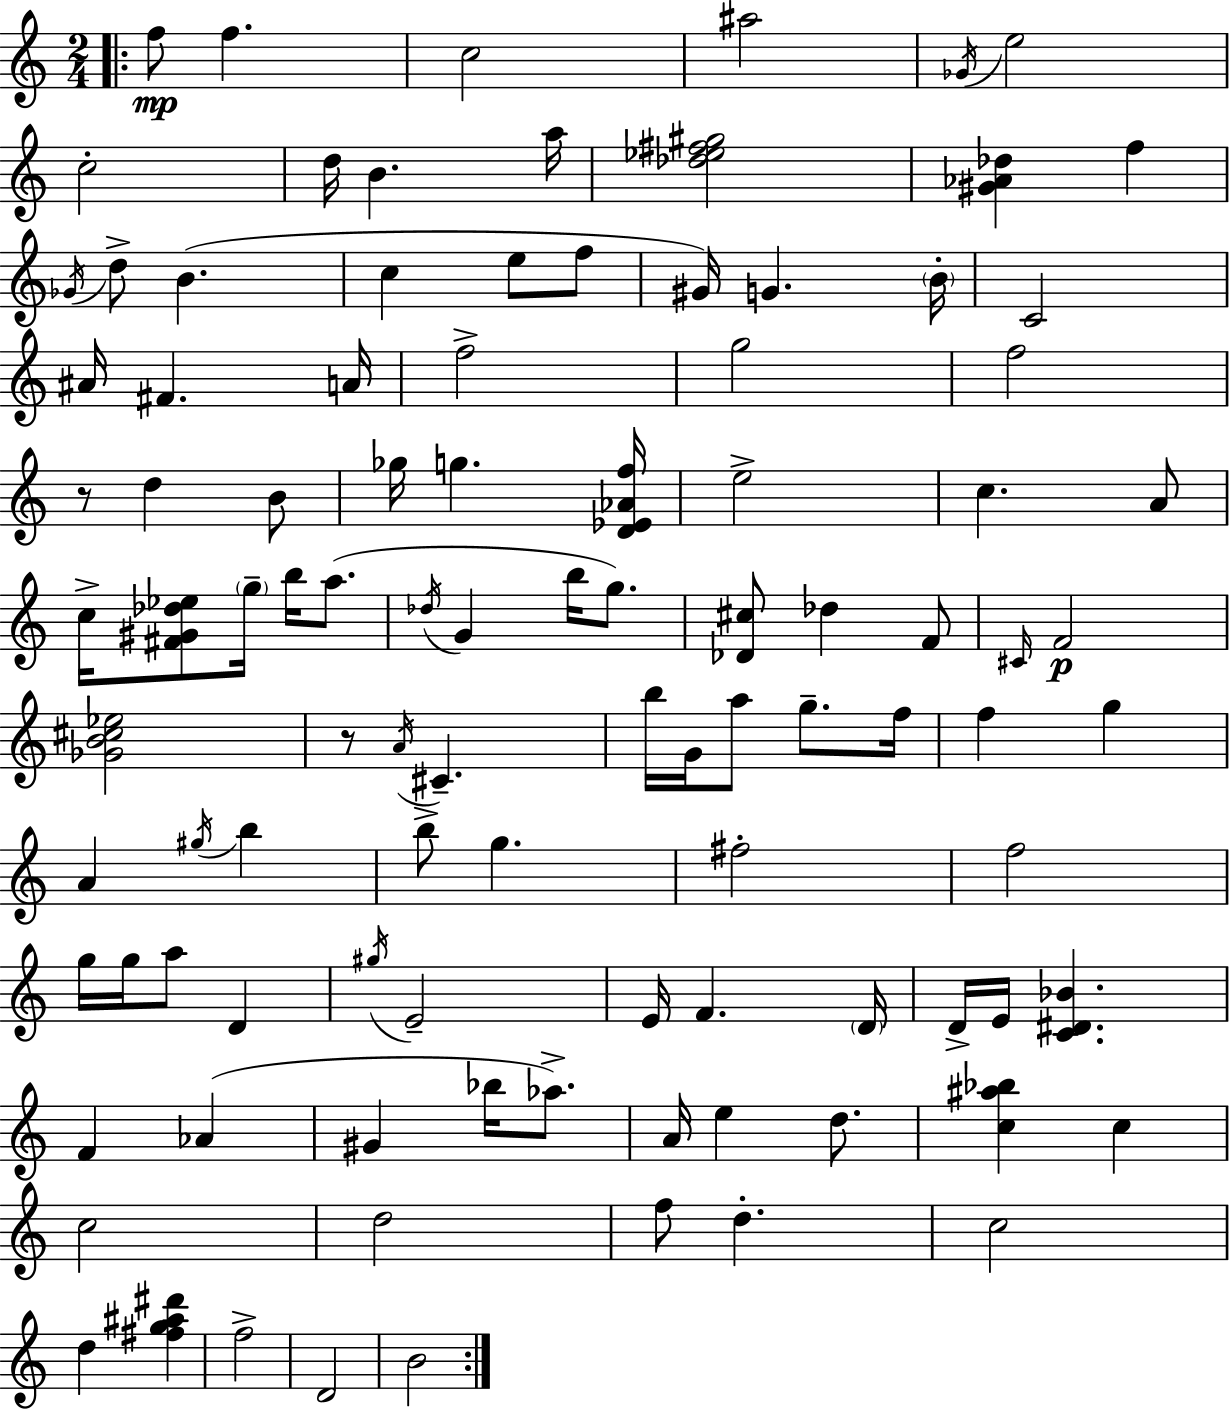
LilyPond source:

{
  \clef treble
  \numericTimeSignature
  \time 2/4
  \key a \minor
  \repeat volta 2 { \bar ".|:" f''8\mp f''4. | c''2 | ais''2 | \acciaccatura { ges'16 } e''2 | \break c''2-. | d''16 b'4. a''16 | <des'' ees'' fis'' gis''>2 | <gis' aes' des''>4 f''4 | \break \acciaccatura { ges'16 } d''8-> b'4.( | c''4 e''8 f''8 | gis'16) g'4. \parenthesize b'16-. | c'2 | \break ais'16 fis'4. a'16 | f''2-> | g''2 | f''2 | \break r8 d''4 b'8 | ges''16 g''4. <d' ees' aes' f''>16 | e''2-> | c''4. a'8 | \break c''16-> <fis' gis' des'' ees''>8 \parenthesize g''16-- b''16 a''8.( | \acciaccatura { des''16 } g'4 b''16 g''8.) | <des' cis''>8 des''4 f'8 | \grace { cis'16 } f'2\p | \break <ges' b' cis'' ees''>2 | r8 \acciaccatura { a'16 } cis'4.-- | b''16 g'16 a''8 g''8.-- f''16 | f''4 g''4 | \break a'4 \acciaccatura { gis''16 } b''4 | b''8-> g''4. | fis''2-. | f''2 | \break g''16 g''16 a''8 d'4 | \acciaccatura { gis''16 } e'2-- | e'16 f'4. \parenthesize d'16 | d'16-> e'16 <c' dis' bes'>4. | \break f'4 aes'4( | gis'4 bes''16 aes''8.->) | a'16 e''4 d''8. | <c'' ais'' bes''>4 c''4 | \break c''2 | d''2 | f''8 d''4.-. | c''2 | \break d''4 <fis'' g'' ais'' dis'''>4 | f''2-> | d'2 | b'2 | \break }
}